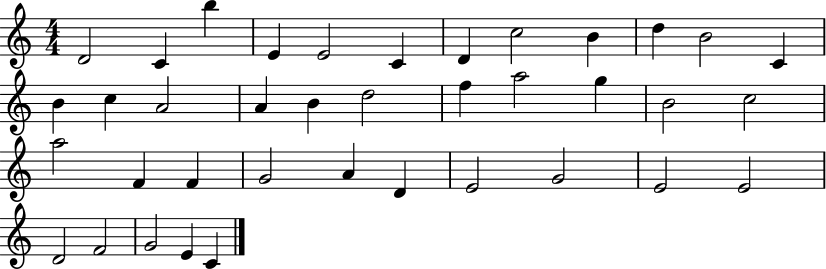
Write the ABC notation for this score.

X:1
T:
M:4/4
L:1/8
K:C
D4 C2 b2 | E2 E4 C2 | D2 c4 B2 | d2 B4 C2 |
B2 c2 A4 | A2 B2 d4 | f2 a4 g2 | B4 c4 |
a4 F2 F2 | G4 A2 D2 | E4 G4 | E4 E4 |
D4 F4 | G4 E2 C2 |]